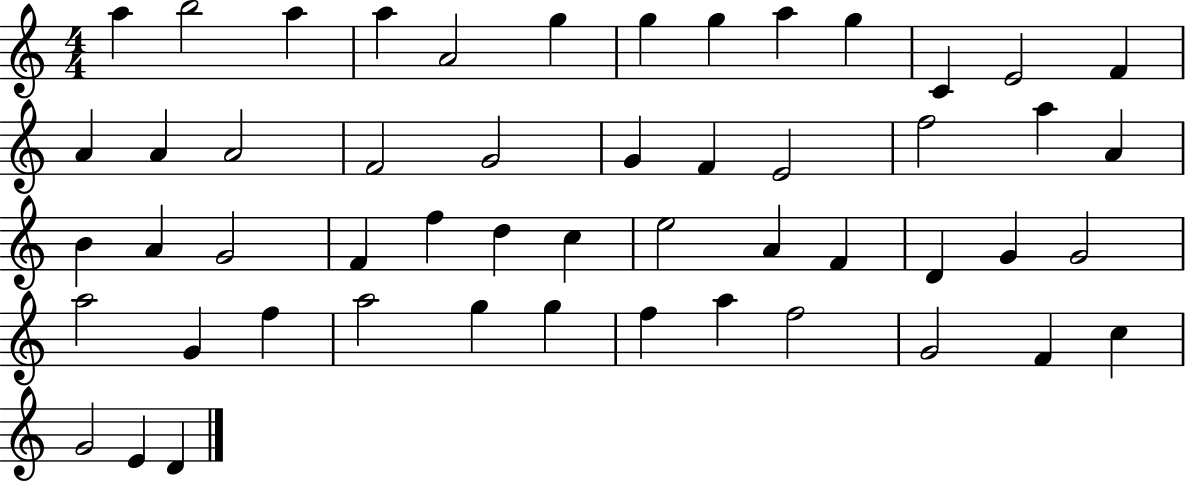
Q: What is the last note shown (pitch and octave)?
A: D4